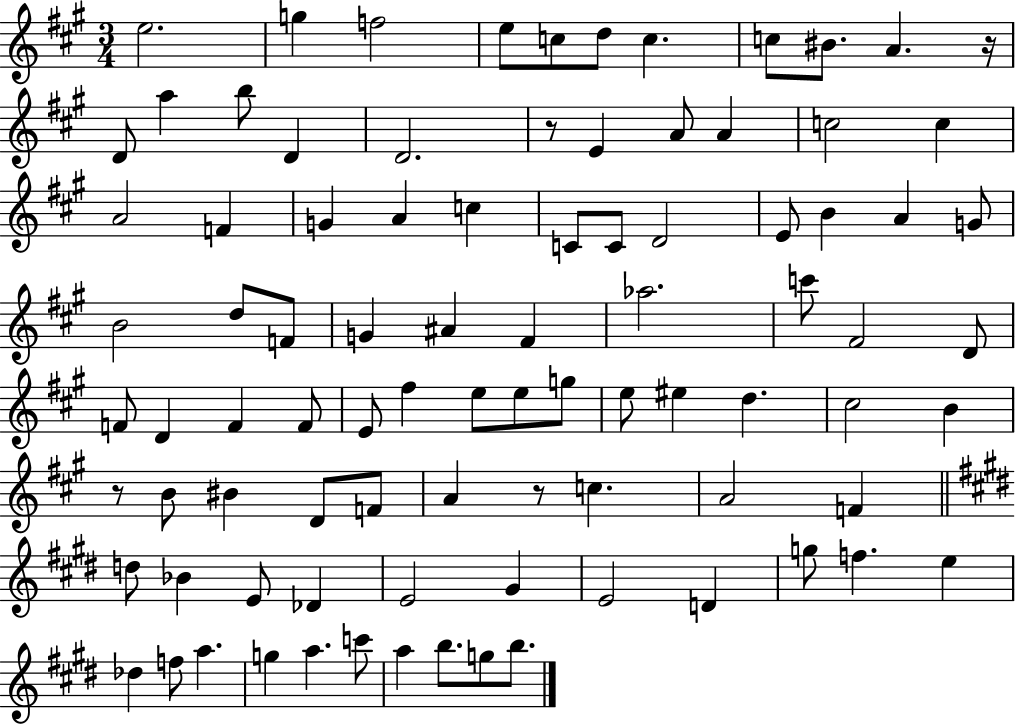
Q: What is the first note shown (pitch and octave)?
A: E5